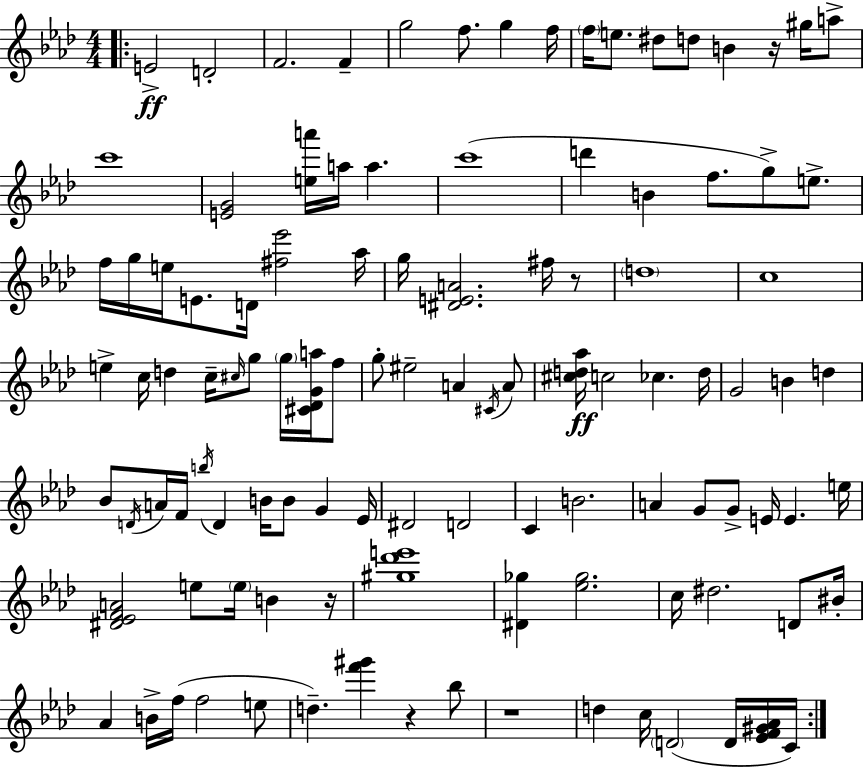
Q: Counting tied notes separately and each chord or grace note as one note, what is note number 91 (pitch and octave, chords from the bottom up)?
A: Ab4